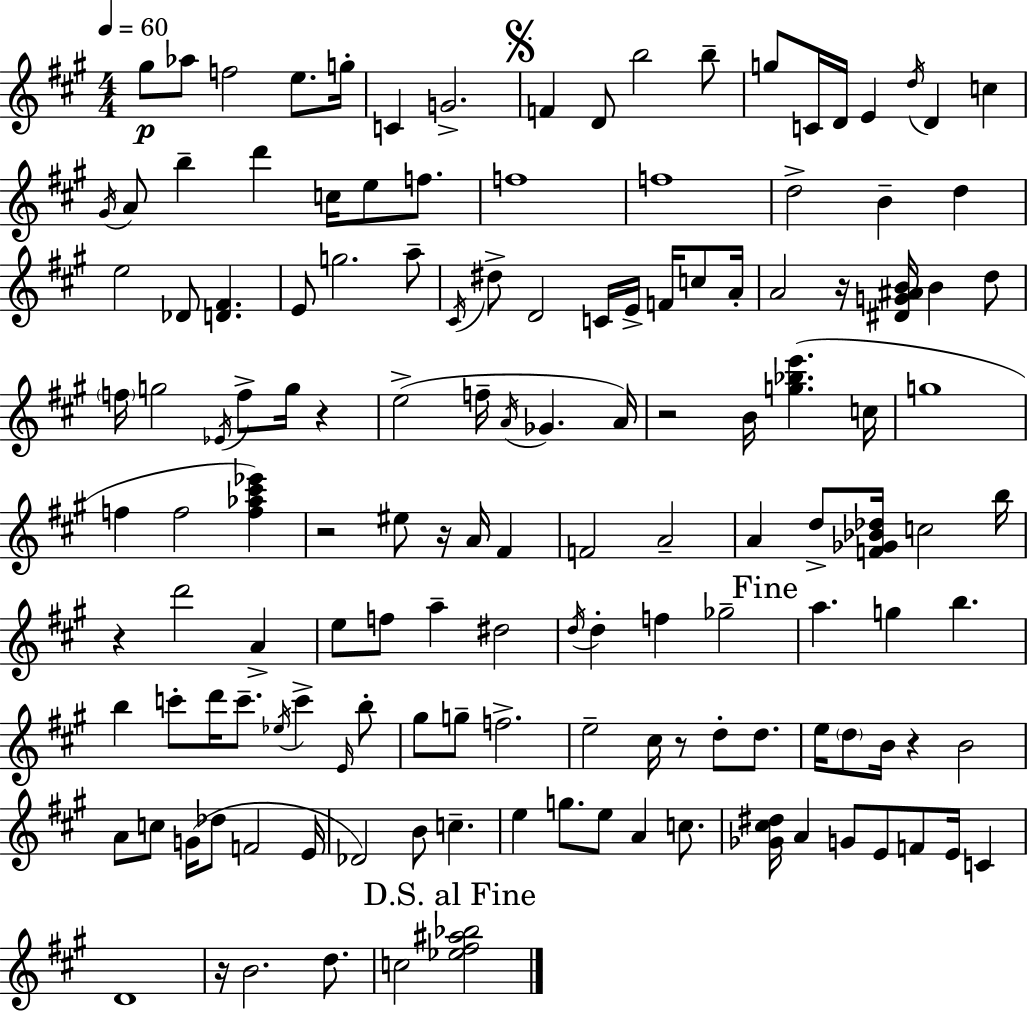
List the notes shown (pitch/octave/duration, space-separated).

G#5/e Ab5/e F5/h E5/e. G5/s C4/q G4/h. F4/q D4/e B5/h B5/e G5/e C4/s D4/s E4/q {D5/s} D4/q C5/q {G#4/s} A4/e B5/q D6/q C5/s E5/e F5/e. F5/w F5/w D5/h B4/q D5/q E5/h Db4/e [D4,F#4]/q. E4/e G5/h. A5/e {C#4/s} D#5/e D4/h C4/s E4/s F4/s C5/e A4/s A4/h R/s [D#4,G4,A#4,B4]/s B4/q D5/e F5/s G5/h {Eb4/s} F5/e G5/s R/q E5/h F5/s {A4/s} Gb4/q. A4/s R/h B4/s [G5,Bb5,E6]/q. C5/s G5/w F5/q F5/h [F5,Ab5,C#6,Eb6]/q R/h E#5/e R/s A4/s F#4/q F4/h A4/h A4/q D5/e [F4,Gb4,Bb4,Db5]/s C5/h B5/s R/q D6/h A4/q E5/e F5/e A5/q D#5/h {D5/s} D5/q F5/q Gb5/h A5/q. G5/q B5/q. B5/q C6/e D6/s C6/e. {Eb5/s} C6/q {E4/s} B5/e G#5/e G5/e F5/h. E5/h C#5/s R/e D5/e D5/e. E5/s D5/e B4/s R/q B4/h A4/e C5/e G4/s Db5/e F4/h E4/s Db4/h B4/e C5/q. E5/q G5/e. E5/e A4/q C5/e. [Gb4,C#5,D#5]/s A4/q G4/e E4/e F4/e E4/s C4/q D4/w R/s B4/h. D5/e. C5/h [Eb5,F#5,A#5,Bb5]/h